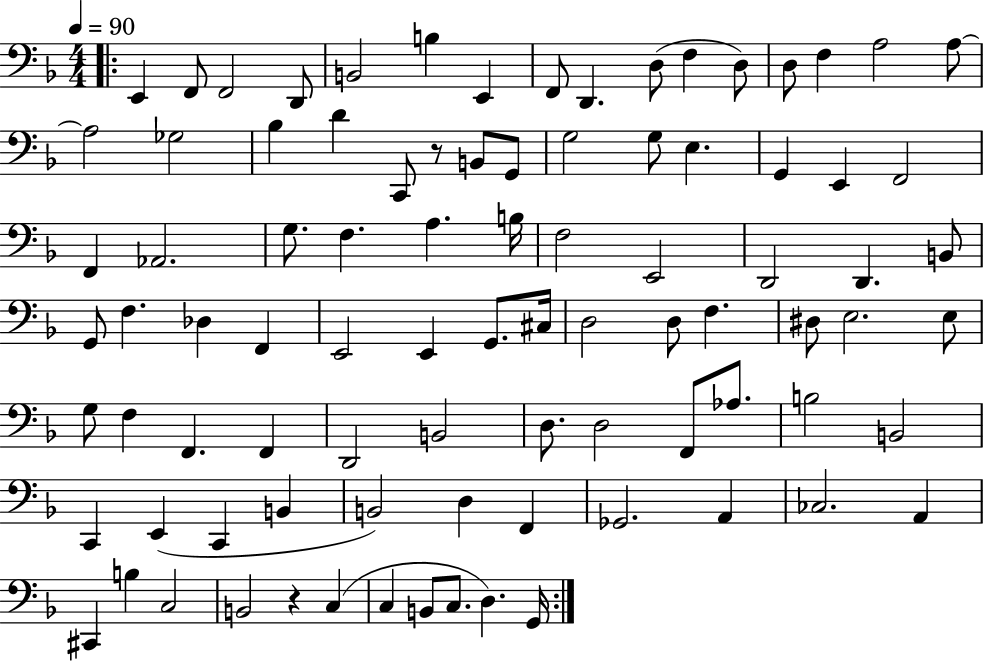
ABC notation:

X:1
T:
M:4/4
L:1/8
Q:1/4=90
K:F clef=bass
|: E,,2 F,, F,,4 D,, | =B,,4 =B,2 E,,2 | F,, D,,3 (D, F,2 D,) | D, F,2 A,4 A,- |
A,4 _G,4 | B,2 D2 C,, z =B,, G,, | G,4 G, E,3 | G,,2 E,,2 F,,4 |
F,,2 _A,,6 | G,3/2 F,3 A,3 =B,/2 | F,4 E,,4 | D,,4 D,,3 =B,, |
G,, F,3 _D,2 F,,2 | E,,4 E,,2 G,,3/2 ^C,/2 | D,4 D, F,3 | ^D, E,6 E, |
G, F,2 F,,3 F,,2 | D,,4 =B,,4 | D,3/2 D,4 F,, _A,3/2 | =B,4 =B,,4 |
C,,2 (E,,2 C,,2 =B,,2 | =B,,4) D,2 F,,2 | _G,,6 A,,2 | _C,6 A,,2 |
^C,,2 =B,2 =C,4 | =B,,4 z2 (C,2 | C,2 =B,, C,3/2 D,3) G,,/2 :|